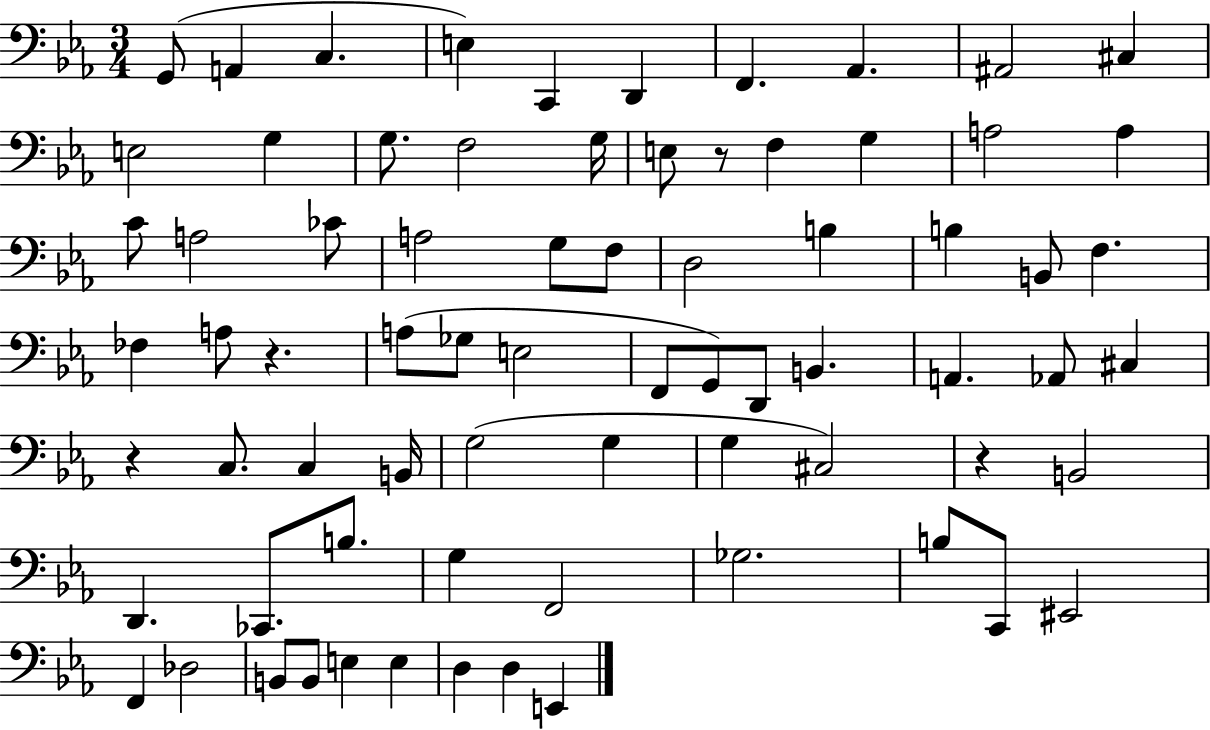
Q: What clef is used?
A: bass